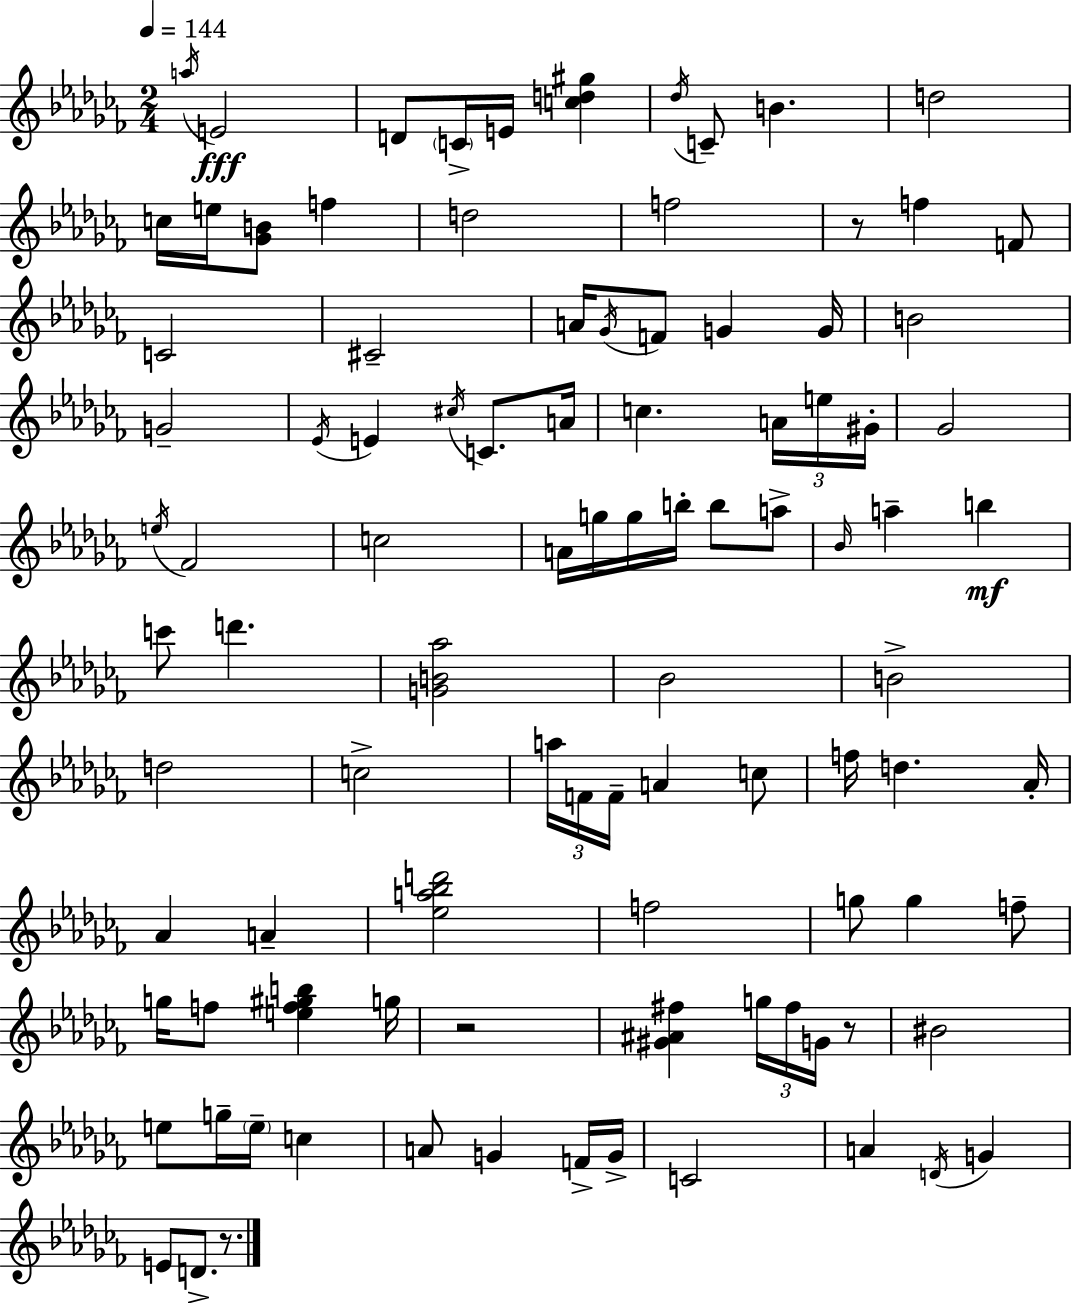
{A5/s} E4/h D4/e C4/s E4/s [C5,D5,G#5]/q {Db5/s} C4/e B4/q. D5/h C5/s E5/s [Gb4,B4]/e F5/q D5/h F5/h R/e F5/q F4/e C4/h C#4/h A4/s {Gb4/s} F4/e G4/q G4/s B4/h G4/h {Eb4/s} E4/q {C#5/s} C4/e. A4/s C5/q. 3(A4/s E5/s G#4/s) Gb4/h {E5/s} Fb4/h C5/h A4/s G5/s G5/s B5/s B5/e A5/e {Bb4/s} A5/q B5/q C6/e D6/q. [G4,B4,Ab5]/h Bb4/h B4/h D5/h C5/h 3(A5/s F4/s F4/s) A4/q C5/e F5/s D5/q. Ab4/s Ab4/q A4/q [Eb5,A5,Bb5,D6]/h F5/h G5/e G5/q F5/e G5/s F5/e [E5,F5,G#5,B5]/q G5/s R/h [G#4,A#4,F#5]/q 3(G5/s F#5/s G4/s) R/e B#4/h E5/e G5/s E5/s C5/q A4/e G4/q F4/s G4/s C4/h A4/q {D4/s} G4/q E4/e D4/e. R/e.